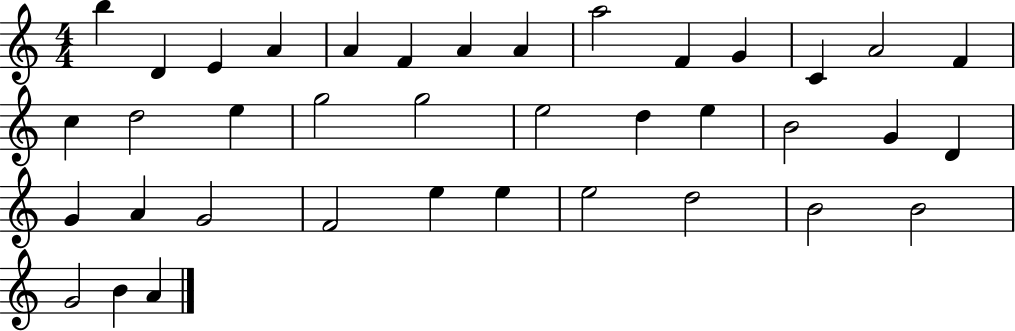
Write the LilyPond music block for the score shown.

{
  \clef treble
  \numericTimeSignature
  \time 4/4
  \key c \major
  b''4 d'4 e'4 a'4 | a'4 f'4 a'4 a'4 | a''2 f'4 g'4 | c'4 a'2 f'4 | \break c''4 d''2 e''4 | g''2 g''2 | e''2 d''4 e''4 | b'2 g'4 d'4 | \break g'4 a'4 g'2 | f'2 e''4 e''4 | e''2 d''2 | b'2 b'2 | \break g'2 b'4 a'4 | \bar "|."
}